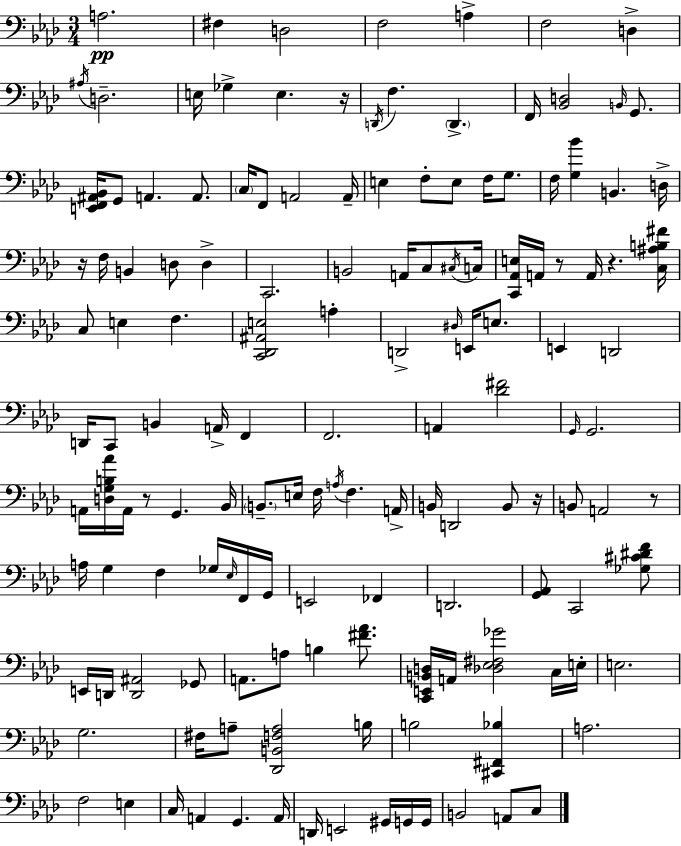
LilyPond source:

{
  \clef bass
  \numericTimeSignature
  \time 3/4
  \key f \minor
  a2.\pp | fis4 d2 | f2 a4-> | f2 d4-> | \break \acciaccatura { ais16 } d2.-- | e16 ges4-> e4. r16 | \acciaccatura { d,16 } f4. \parenthesize d,4.-> | f,16 <bes, d>2 \grace { b,16 } g,8. | \break <e, f, ais, bes,>16 g,8 a,4. a,8. | \parenthesize c16 f,8 a,2 a,16-- | e4 f8-. e8 f16 g8. | f16 <g bes'>4 b,4. d16-> | \break r16 f16 b,4 d8 d4-> | c,2. | b,2 a,16 c8 \acciaccatura { cis16 } c16 | <c, aes, e>16 a,16 r8 a,16 r4. <c ais b fis'>16 | \break c8 e4 f4. | <c, des, ais, e>2 a4-. | d,2-> \grace { dis16 } e,16 e8. | e,4 d,2 | \break d,16 c,8 b,4 a,16-> f,4 | f,2. | a,4 <des' fis'>2 | \grace { g,16 } g,2. | \break a,16 <d g b aes'>16 a,16 r8 g,4. bes,16 | \parenthesize b,8.-- e16 f16 \acciaccatura { a16 } f4. a,16-> | b,16 d,2 b,8 r16 | b,8 a,2 r8 | \break a16 g4 f4 ges16 \grace { ees16 } f,16 g,16 | e,2 fes,4 | d,2. | <g, aes,>8 c,2 <ges cis' dis' f'>8 | \break e,16 d,16 <d, ais,>2 ges,8 | a,8. a8 b4 <fis' aes'>8. | <c, e, b, d>16 a,16 <des ees fis ges'>2 c16 e16-. | e2. | \break g2. | fis16 a8-- <des, b, f a>2 b16 | b2 <cis, fis, bes>4 | a2. | \break f2 e4 | c16 a,4 g,4. a,16 | d,16 e,2 gis,16 g,16 g,16 | b,2 a,8 c8 | \break \bar "|."
}